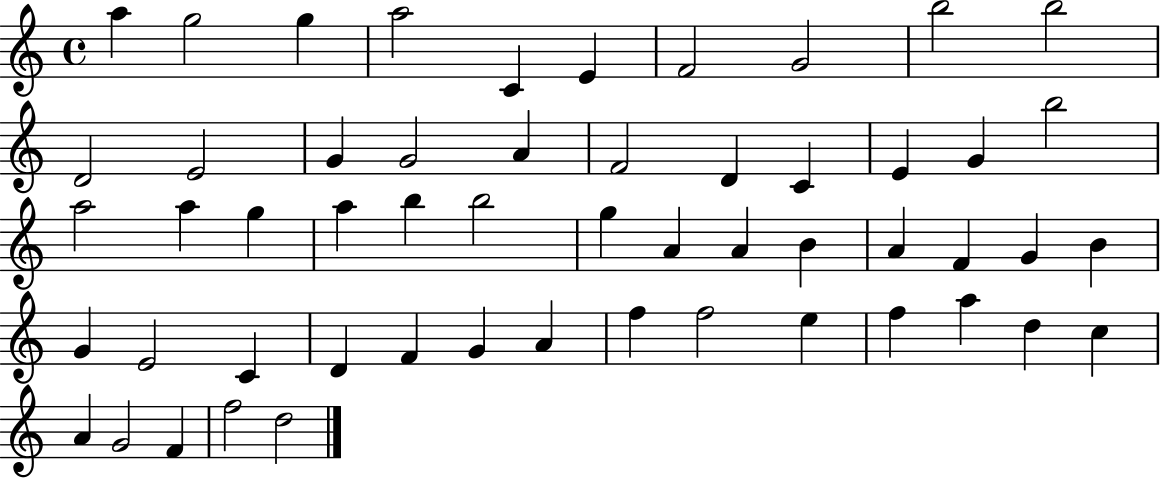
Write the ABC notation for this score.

X:1
T:
M:C
L:1/8
K:C
a2 g4 g2 | a4 C2 E2 | F4 G4 | b4 b4 |
D4 E4 | G2 G4 A2 | F4 D2 C2 | E2 G2 b4 |
a4 a2 g2 | a2 b2 b4 | g2 A2 A2 B2 | A2 F2 G2 B2 |
G2 E4 C2 | D2 F2 G2 A2 | f2 f4 e2 | f2 a2 d2 c2 |
A2 G4 F2 | f4 d4 |]